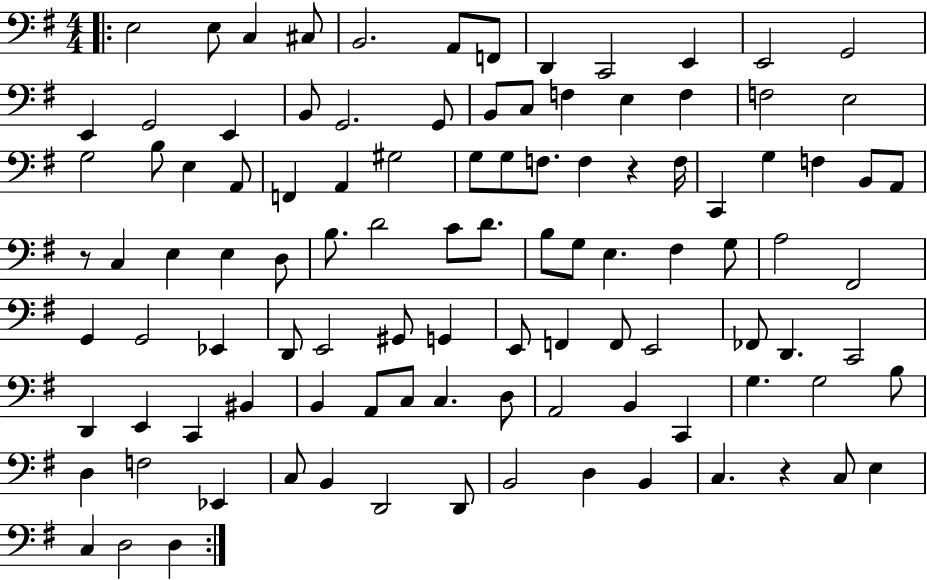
E3/h E3/e C3/q C#3/e B2/h. A2/e F2/e D2/q C2/h E2/q E2/h G2/h E2/q G2/h E2/q B2/e G2/h. G2/e B2/e C3/e F3/q E3/q F3/q F3/h E3/h G3/h B3/e E3/q A2/e F2/q A2/q G#3/h G3/e G3/e F3/e. F3/q R/q F3/s C2/q G3/q F3/q B2/e A2/e R/e C3/q E3/q E3/q D3/e B3/e. D4/h C4/e D4/e. B3/e G3/e E3/q. F#3/q G3/e A3/h F#2/h G2/q G2/h Eb2/q D2/e E2/h G#2/e G2/q E2/e F2/q F2/e E2/h Fb2/e D2/q. C2/h D2/q E2/q C2/q B#2/q B2/q A2/e C3/e C3/q. D3/e A2/h B2/q C2/q G3/q. G3/h B3/e D3/q F3/h Eb2/q C3/e B2/q D2/h D2/e B2/h D3/q B2/q C3/q. R/q C3/e E3/q C3/q D3/h D3/q